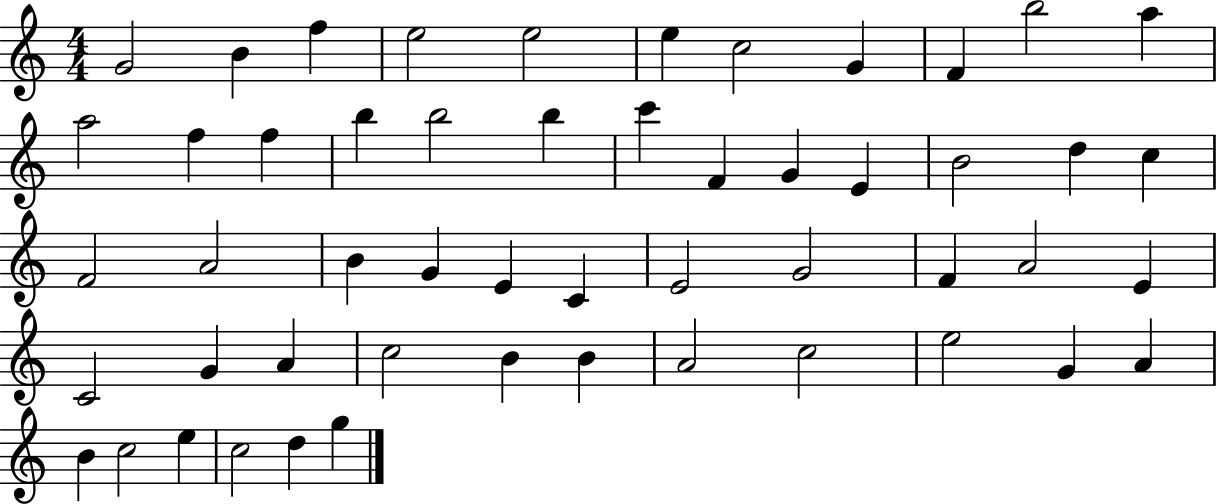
G4/h B4/q F5/q E5/h E5/h E5/q C5/h G4/q F4/q B5/h A5/q A5/h F5/q F5/q B5/q B5/h B5/q C6/q F4/q G4/q E4/q B4/h D5/q C5/q F4/h A4/h B4/q G4/q E4/q C4/q E4/h G4/h F4/q A4/h E4/q C4/h G4/q A4/q C5/h B4/q B4/q A4/h C5/h E5/h G4/q A4/q B4/q C5/h E5/q C5/h D5/q G5/q